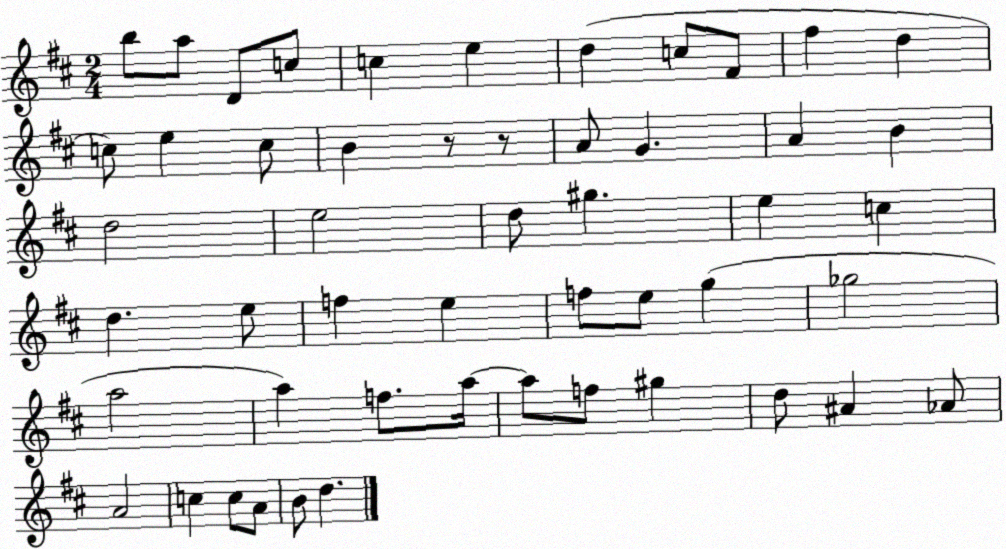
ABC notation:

X:1
T:
M:2/4
L:1/8
K:D
b a D =c | =c2 e2 | (d2 =c F | f2 d2 |
=c) e2 =c | B2 z z | A G3 | A2 B2 |
d4 | e4 | d ^g3 | e2 =c2 |
d3 e | =f2 e2 | =f e (g2 | _g4 |
a4 | a2) =f3/2 a/2- | a =f ^g2 | d ^A2 _A |
A4 | =c2 =c A | B d3 |]